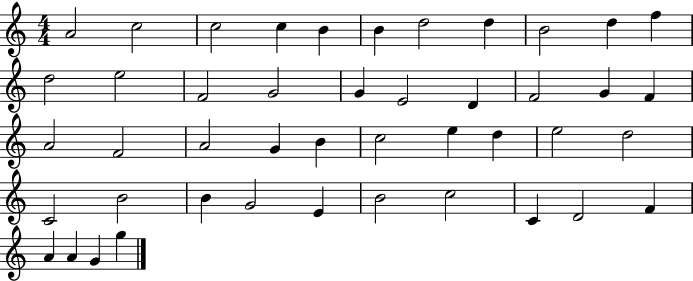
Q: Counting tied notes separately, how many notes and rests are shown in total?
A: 45